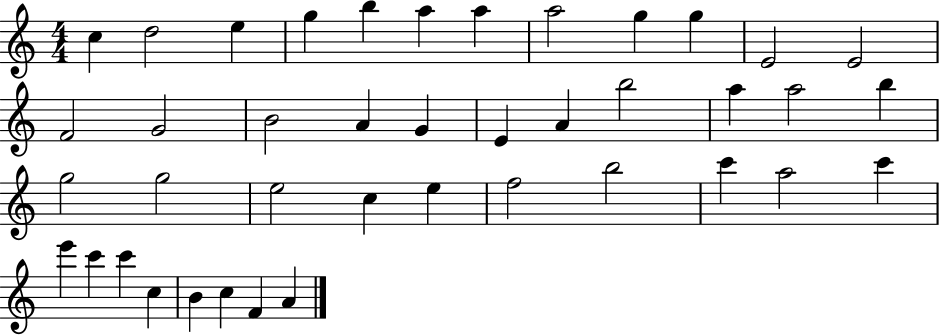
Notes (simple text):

C5/q D5/h E5/q G5/q B5/q A5/q A5/q A5/h G5/q G5/q E4/h E4/h F4/h G4/h B4/h A4/q G4/q E4/q A4/q B5/h A5/q A5/h B5/q G5/h G5/h E5/h C5/q E5/q F5/h B5/h C6/q A5/h C6/q E6/q C6/q C6/q C5/q B4/q C5/q F4/q A4/q